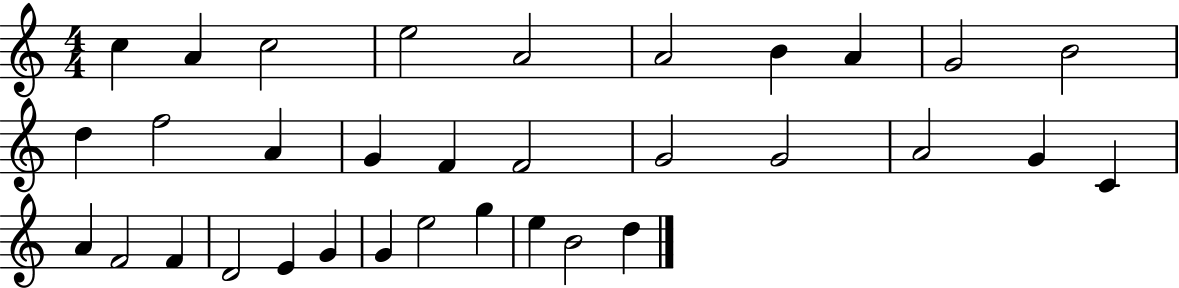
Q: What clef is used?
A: treble